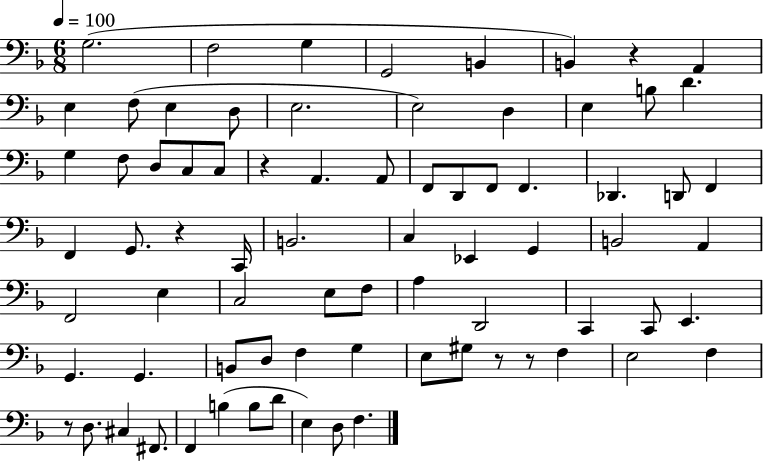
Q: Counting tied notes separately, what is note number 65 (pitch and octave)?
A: F2